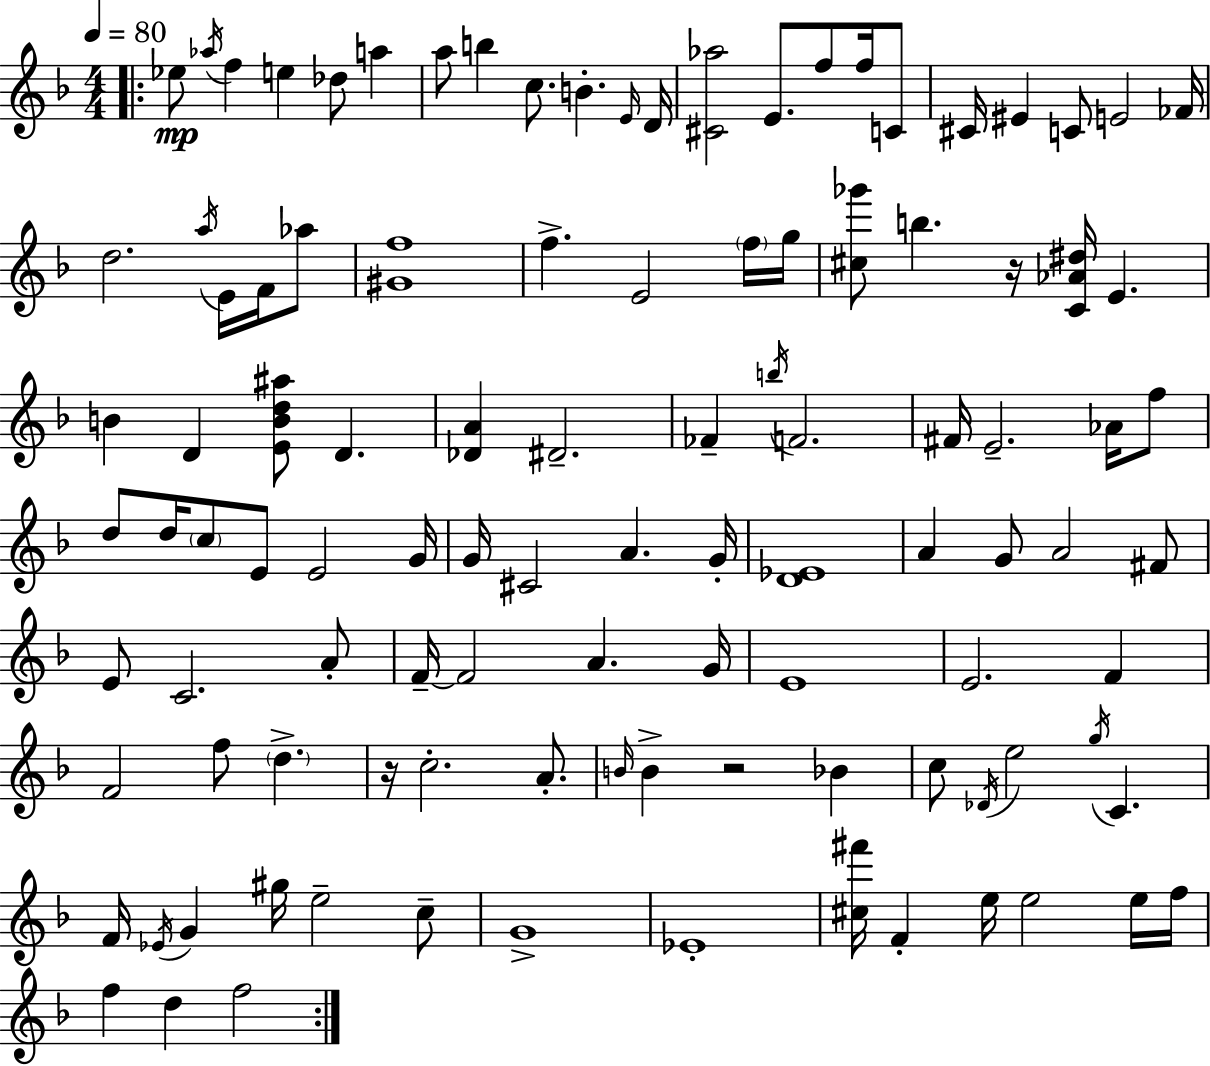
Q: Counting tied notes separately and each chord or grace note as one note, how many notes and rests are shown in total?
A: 107